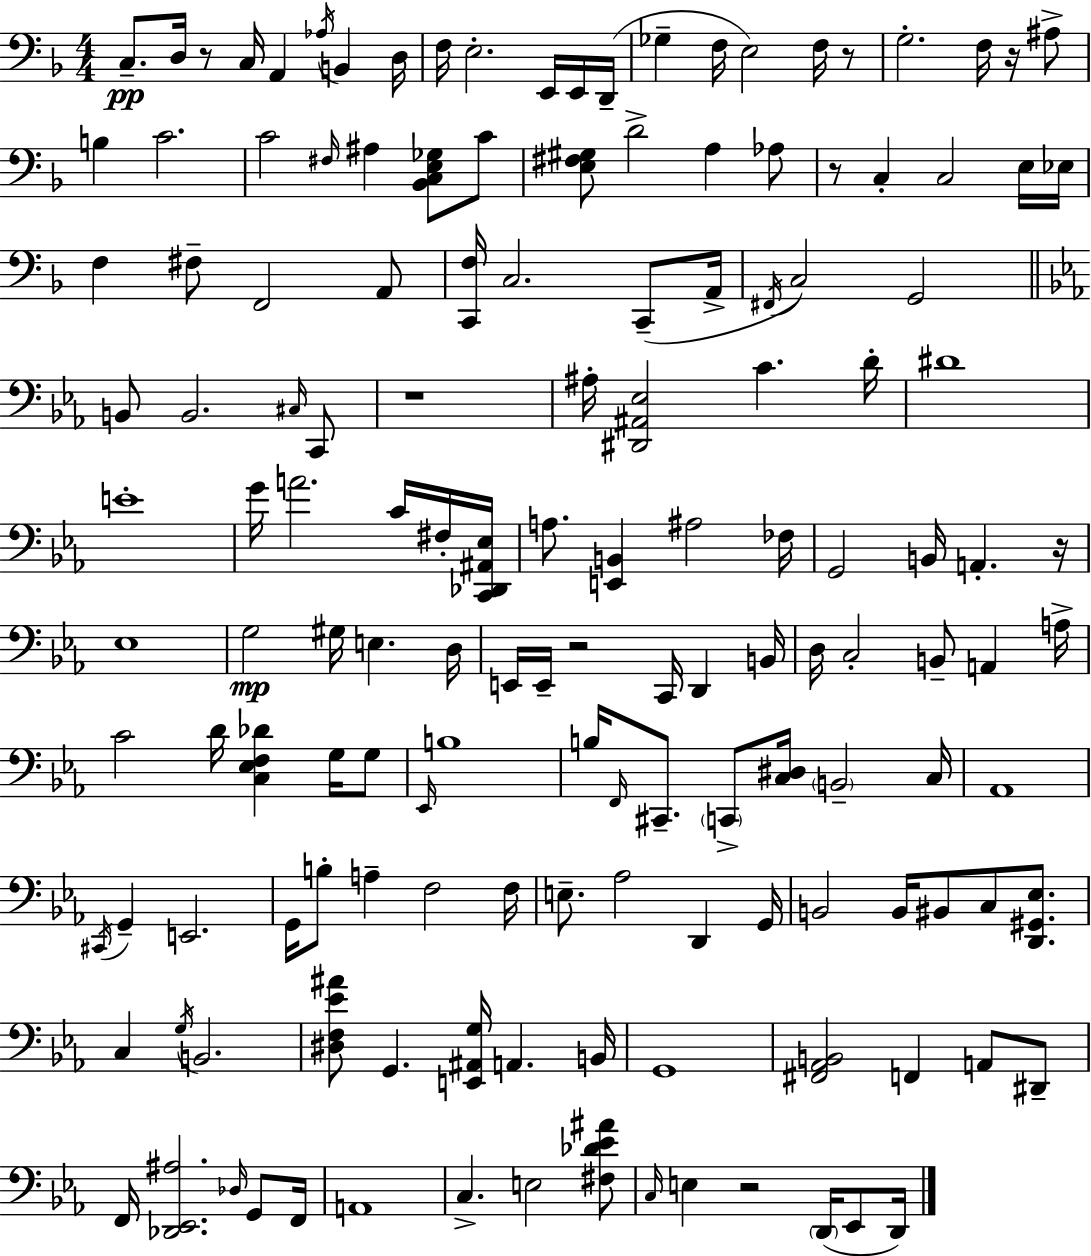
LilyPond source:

{
  \clef bass
  \numericTimeSignature
  \time 4/4
  \key f \major
  c8.--\pp d16 r8 c16 a,4 \acciaccatura { aes16 } b,4 d16 | f16 e2.-. e,16 e,16 d,16--( | ges4-- f16 e2) f16 r8 | g2.-. f16 r16 ais8-> | \break b4 c'2. | c'2 \grace { fis16 } ais4 <bes, c e ges>8 c'8 | <e fis gis>8 d'2-> a4 aes8 | r8 c4-. c2 e16 ees16 | \break f4 fis8-- f,2 a,8 | <c, f>16 c2. c,8--( a,16-> | \acciaccatura { fis,16 }) c2 g,2 | \bar "||" \break \key ees \major b,8 b,2. \grace { cis16 } c,8 | r1 | ais16-. <dis, ais, ees>2 c'4. d'16-. | dis'1 | \break e'1-. | g'16 a'2. c'16 fis16-. <c, des, ais, ees>16 | a8. <e, b,>4 ais2 fes16 | g,2 b,16 a,4.-. r16 | \break ees1 | g2\mp gis16 e4. d16 | e,16 e,16-- r2 c,16 d,4 b,16 | d16 c2-. b,8-- a,4 a16-> | \break c'2 d'16 <c ees f des'>4 g16 g8 | \grace { ees,16 } b1 | b16 \grace { f,16 } cis,8.-- \parenthesize c,8-> <c dis>16 \parenthesize b,2-- c16 | aes,1 | \break \acciaccatura { cis,16 } g,4-- e,2. | g,16 b8-. a4-- f2 f16 | e8.-- aes2 d,4 g,16 | b,2 b,16 bis,8 c8 <d, gis, ees>8. | \break c4 \acciaccatura { g16 } b,2. | <dis f ees' ais'>8 g,4. <e, ais, g>16 a,4. b,16 | g,1 | <fis, aes, b,>2 f,4 a,8 dis,8-- | \break f,16 <des, ees, ais>2. \grace { des16 } g,8 f,16 | a,1 | c4.-> e2 <fis des' ees' ais'>8 | \grace { c16 } e4 r2 \parenthesize d,16( ees,8 d,16) | \break \bar "|."
}